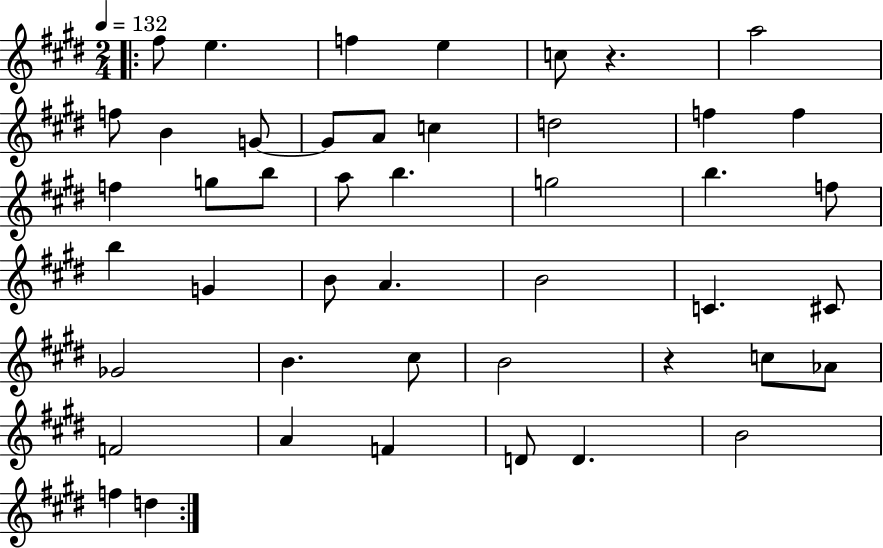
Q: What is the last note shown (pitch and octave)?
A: D5